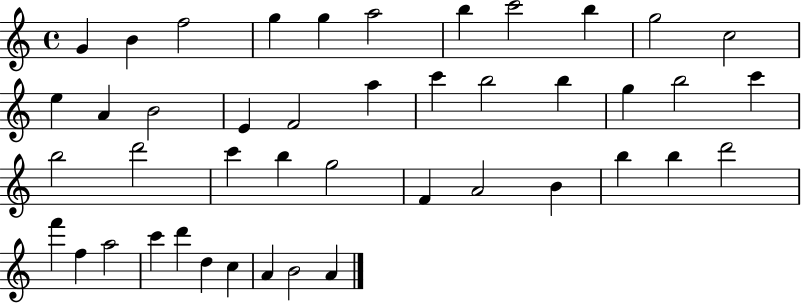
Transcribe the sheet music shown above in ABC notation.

X:1
T:
M:C
L:1/8
K:C
G2 B2 f4 | g2 g2 a4 | b2 c'4 b2 | g4 c4 |
e2 A2 B4 | E2 F4 a2 | c'2 b4 b2 | g2 b4 c'2 |
b4 d'4 | c'2 b2 g4 | F2 A4 B2 | b2 b2 d'4 |
f'2 f2 a4 | c'2 d'2 d2 c2 | A2 B4 A2 |]